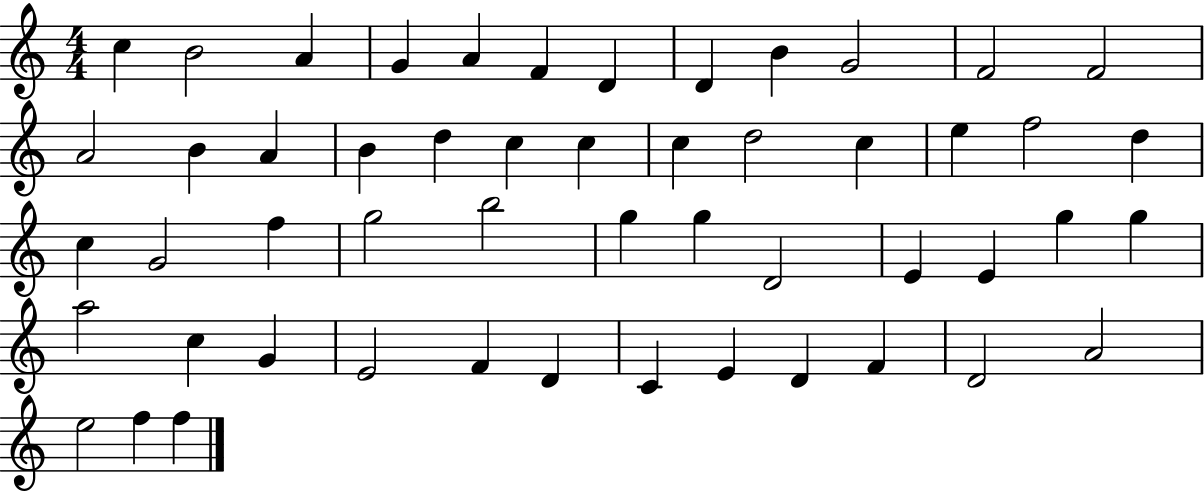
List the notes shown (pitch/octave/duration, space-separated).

C5/q B4/h A4/q G4/q A4/q F4/q D4/q D4/q B4/q G4/h F4/h F4/h A4/h B4/q A4/q B4/q D5/q C5/q C5/q C5/q D5/h C5/q E5/q F5/h D5/q C5/q G4/h F5/q G5/h B5/h G5/q G5/q D4/h E4/q E4/q G5/q G5/q A5/h C5/q G4/q E4/h F4/q D4/q C4/q E4/q D4/q F4/q D4/h A4/h E5/h F5/q F5/q